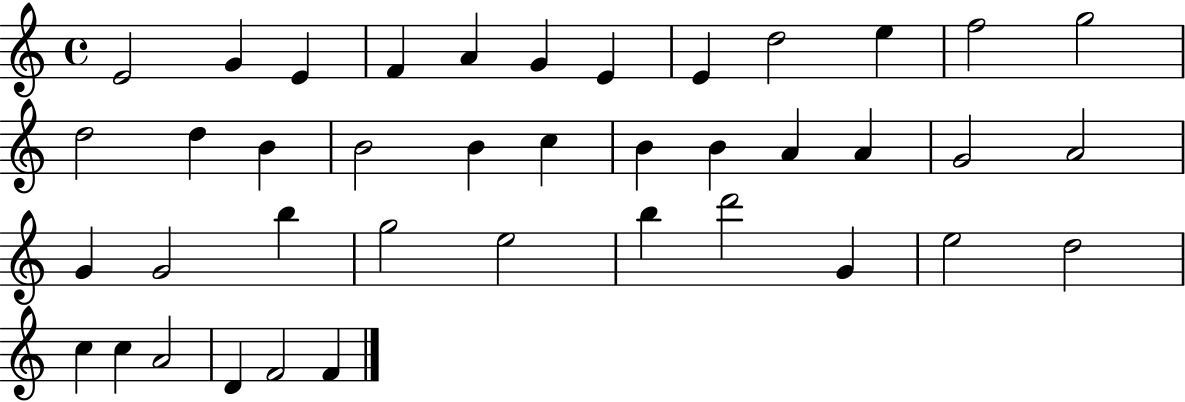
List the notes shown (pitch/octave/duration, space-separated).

E4/h G4/q E4/q F4/q A4/q G4/q E4/q E4/q D5/h E5/q F5/h G5/h D5/h D5/q B4/q B4/h B4/q C5/q B4/q B4/q A4/q A4/q G4/h A4/h G4/q G4/h B5/q G5/h E5/h B5/q D6/h G4/q E5/h D5/h C5/q C5/q A4/h D4/q F4/h F4/q